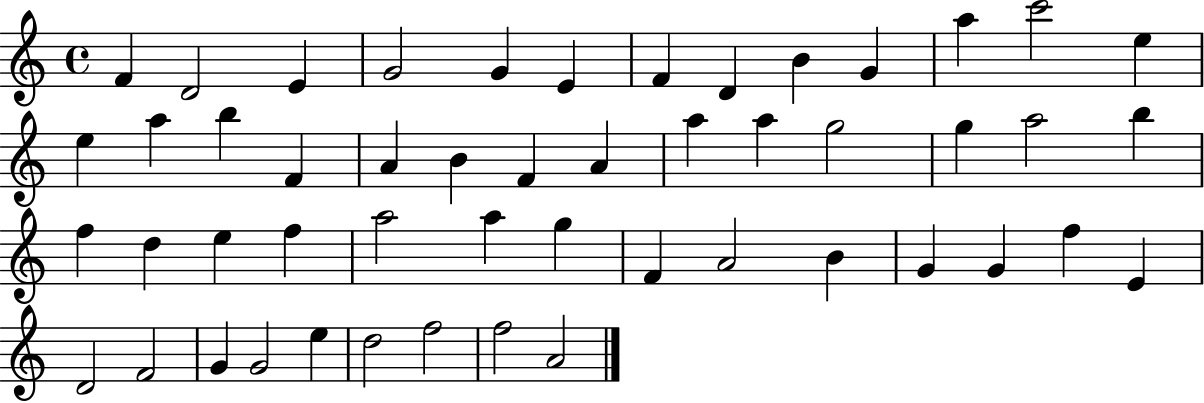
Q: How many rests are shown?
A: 0